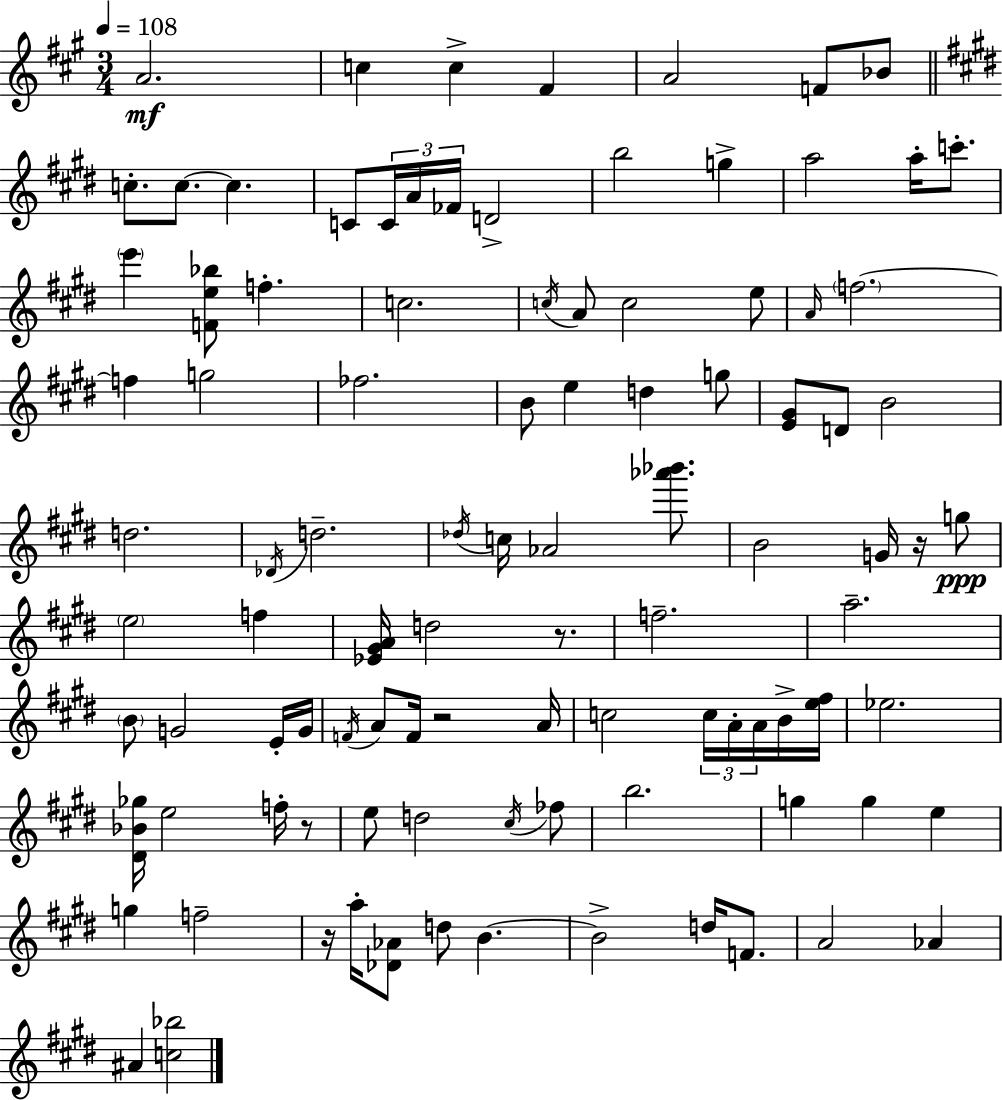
{
  \clef treble
  \numericTimeSignature
  \time 3/4
  \key a \major
  \tempo 4 = 108
  a'2.\mf | c''4 c''4-> fis'4 | a'2 f'8 bes'8 | \bar "||" \break \key e \major c''8.-. c''8.~ c''4. | c'8 \tuplet 3/2 { c'16 a'16 fes'16 } d'2-> | b''2 g''4-> | a''2 a''16-. c'''8.-. | \break \parenthesize e'''4 <f' e'' bes''>8 f''4.-. | c''2. | \acciaccatura { c''16 } a'8 c''2 e''8 | \grace { a'16 } \parenthesize f''2.~ | \break f''4 g''2 | fes''2. | b'8 e''4 d''4 g''8 | <e' gis'>8 d'8 b'2 | \break d''2. | \acciaccatura { des'16 } d''2.-- | \acciaccatura { des''16 } c''16 aes'2 <aes''' bes'''>8. | b'2 g'16 r16 g''8\ppp | \break \parenthesize e''2 f''4 | <ees' gis' a'>16 d''2 r8. | f''2.-- | a''2.-- | \break \parenthesize b'8 g'2 e'16-. g'16 | \acciaccatura { f'16 } a'8 f'16 r2 a'16 | c''2 \tuplet 3/2 { c''16 a'16-. a'16 } b'16-> <e'' fis''>16 | ees''2. | \break <dis' bes' ges''>16 e''2 f''16-. r8 | e''8 d''2 \acciaccatura { cis''16 } fes''8 | b''2. | g''4 g''4 e''4 | \break g''4 f''2-- | r16 a''16-. <des' aes'>8 d''8 b'4.~ | b'2-> d''16 f'8. | a'2 aes'4 | \break ais'4 <c'' bes''>2 | \bar "|."
}